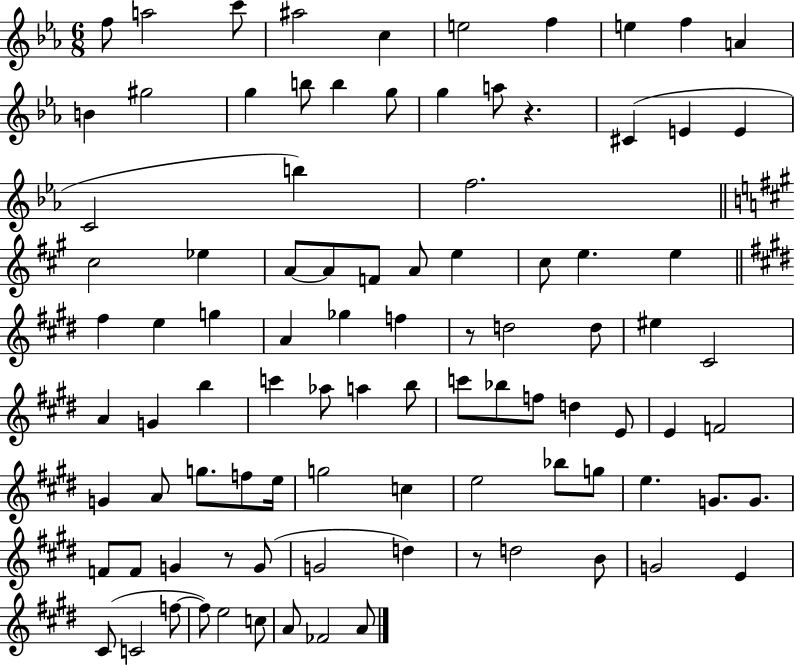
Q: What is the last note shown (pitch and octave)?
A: A4